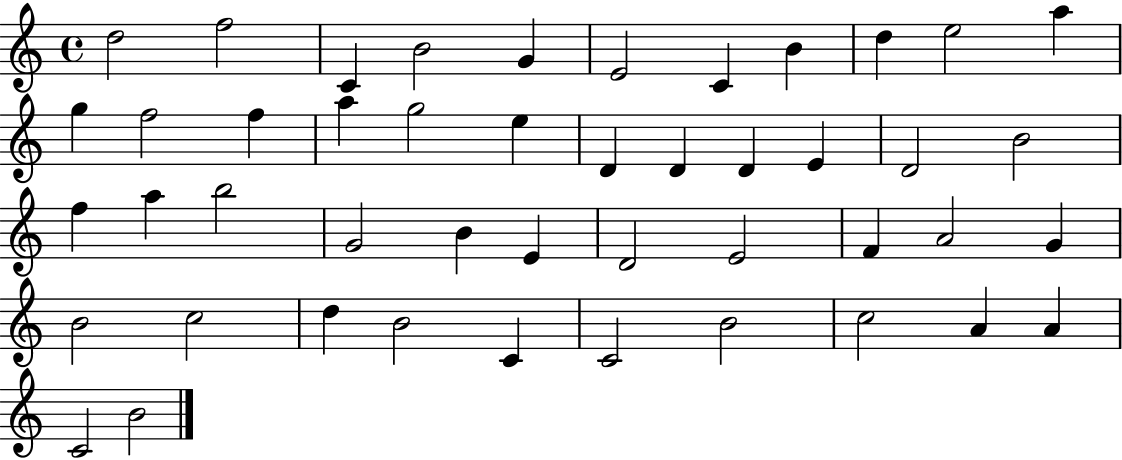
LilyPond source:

{
  \clef treble
  \time 4/4
  \defaultTimeSignature
  \key c \major
  d''2 f''2 | c'4 b'2 g'4 | e'2 c'4 b'4 | d''4 e''2 a''4 | \break g''4 f''2 f''4 | a''4 g''2 e''4 | d'4 d'4 d'4 e'4 | d'2 b'2 | \break f''4 a''4 b''2 | g'2 b'4 e'4 | d'2 e'2 | f'4 a'2 g'4 | \break b'2 c''2 | d''4 b'2 c'4 | c'2 b'2 | c''2 a'4 a'4 | \break c'2 b'2 | \bar "|."
}